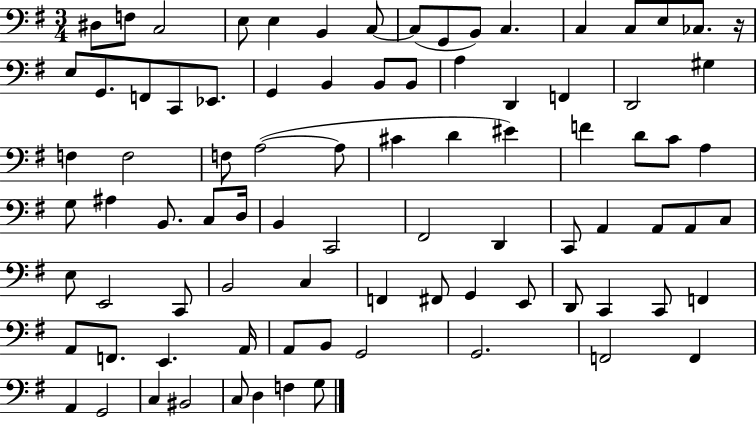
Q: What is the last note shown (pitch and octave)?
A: G3